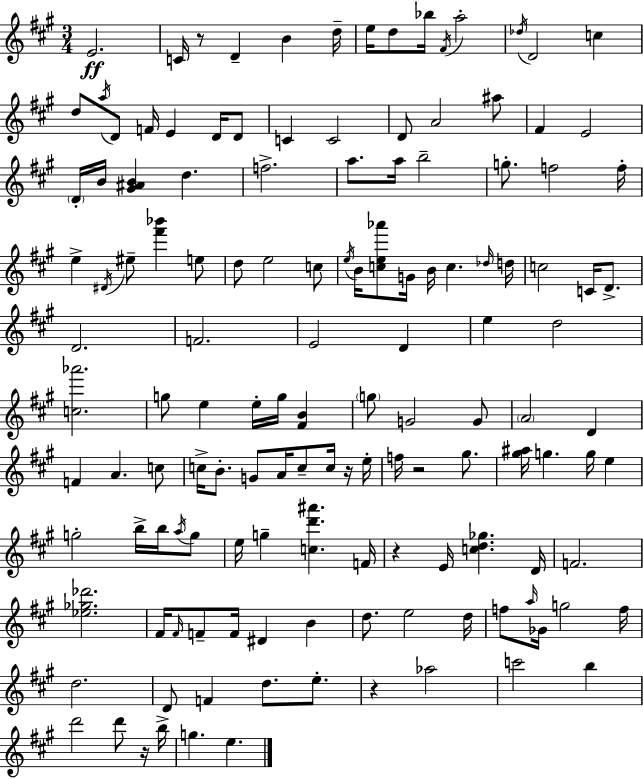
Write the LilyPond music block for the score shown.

{
  \clef treble
  \numericTimeSignature
  \time 3/4
  \key a \major
  e'2.\ff | c'16 r8 d'4-- b'4 d''16-- | e''16 d''8 bes''16 \acciaccatura { fis'16 } a''2-. | \acciaccatura { des''16 } d'2 c''4 | \break d''8 \acciaccatura { a''16 } d'8 f'16 e'4 d'16 d'8 | c'4 c'2 | d'8 a'2 ais''8 | fis'4 e'2 | \break \parenthesize d'16-. b'16 <gis' ais' b'>4 d''4. | f''2.-> | a''8. a''16 b''2-- | g''8.-. f''2 f''16-. | \break e''4-> \acciaccatura { dis'16 } eis''8-- <fis''' bes'''>4 e''8 | d''8 e''2 c''8 | \acciaccatura { e''16 } b'16 <c'' e'' aes'''>8 g'16 b'16 c''4. \grace { des''16 } d''16 | c''2 c'16 d'8.-> | \break d'2. | f'2. | e'2 d'4 | e''4 d''2 | \break <c'' aes'''>2. | g''8 e''4 e''16-. g''16 <fis' b'>4 | \parenthesize g''8 g'2 g'8 | \parenthesize a'2 d'4 | \break f'4 a'4. c''8 | c''16-> b'8.-. g'8 a'16 c''8-- c''16 r16 e''16-. | f''16 r2 gis''8. | <gis'' ais''>16 g''4. g''16 e''4 | \break g''2-. b''16-> b''16 \acciaccatura { a''16 } g''8 | e''16 g''4-- <c'' d''' ais'''>4. f'16 | r4 e'16 <c'' d'' ges''>4. d'16 | f'2. | \break <ees'' ges'' des'''>2. | fis'16 \grace { fis'16 } f'8-- f'16 dis'4 b'4 | d''8. e''2 d''16 | f''8 \grace { a''16 } ges'16 g''2 f''16 | \break d''2. | d'8 f'4 d''8. e''8.-. | r4 aes''2 | c'''2 b''4 | \break d'''2 d'''8 r16 b''16-> | g''4. e''4. | \bar "|."
}